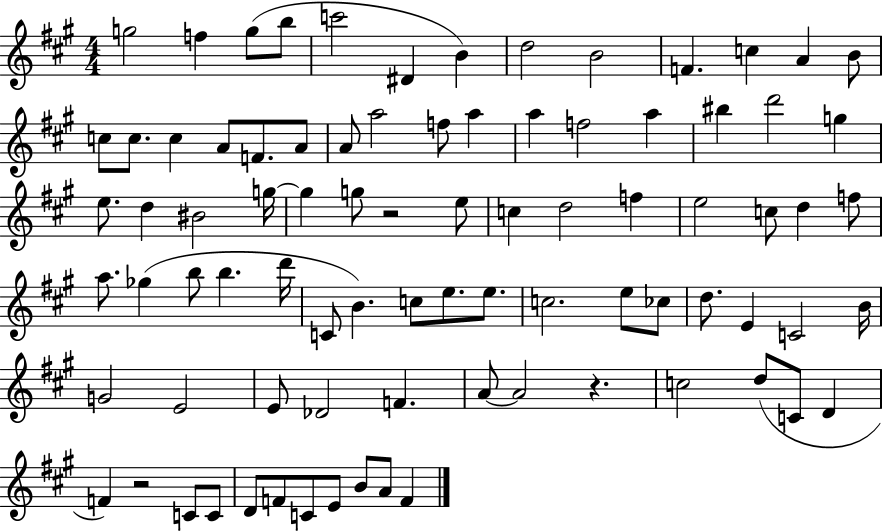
G5/h F5/q G5/e B5/e C6/h D#4/q B4/q D5/h B4/h F4/q. C5/q A4/q B4/e C5/e C5/e. C5/q A4/e F4/e. A4/e A4/e A5/h F5/e A5/q A5/q F5/h A5/q B#5/q D6/h G5/q E5/e. D5/q B#4/h G5/s G5/q G5/e R/h E5/e C5/q D5/h F5/q E5/h C5/e D5/q F5/e A5/e. Gb5/q B5/e B5/q. D6/s C4/e B4/q. C5/e E5/e. E5/e. C5/h. E5/e Cb5/e D5/e. E4/q C4/h B4/s G4/h E4/h E4/e Db4/h F4/q. A4/e A4/h R/q. C5/h D5/e C4/e D4/q F4/q R/h C4/e C4/e D4/e F4/e C4/e E4/e B4/e A4/e F4/q